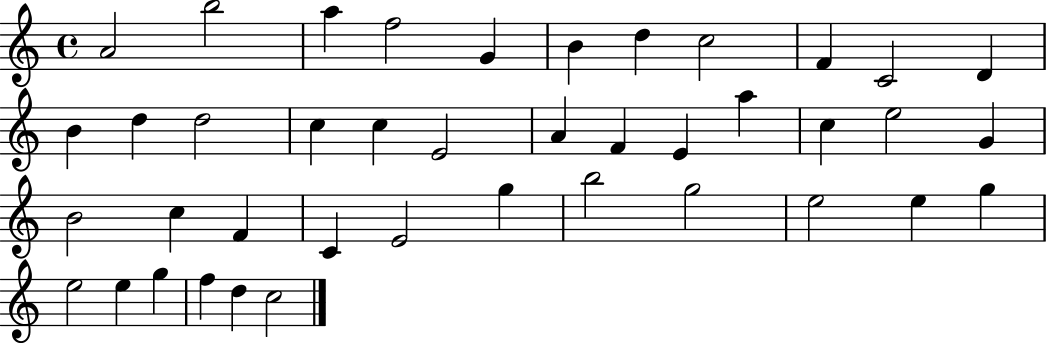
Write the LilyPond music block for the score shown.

{
  \clef treble
  \time 4/4
  \defaultTimeSignature
  \key c \major
  a'2 b''2 | a''4 f''2 g'4 | b'4 d''4 c''2 | f'4 c'2 d'4 | \break b'4 d''4 d''2 | c''4 c''4 e'2 | a'4 f'4 e'4 a''4 | c''4 e''2 g'4 | \break b'2 c''4 f'4 | c'4 e'2 g''4 | b''2 g''2 | e''2 e''4 g''4 | \break e''2 e''4 g''4 | f''4 d''4 c''2 | \bar "|."
}